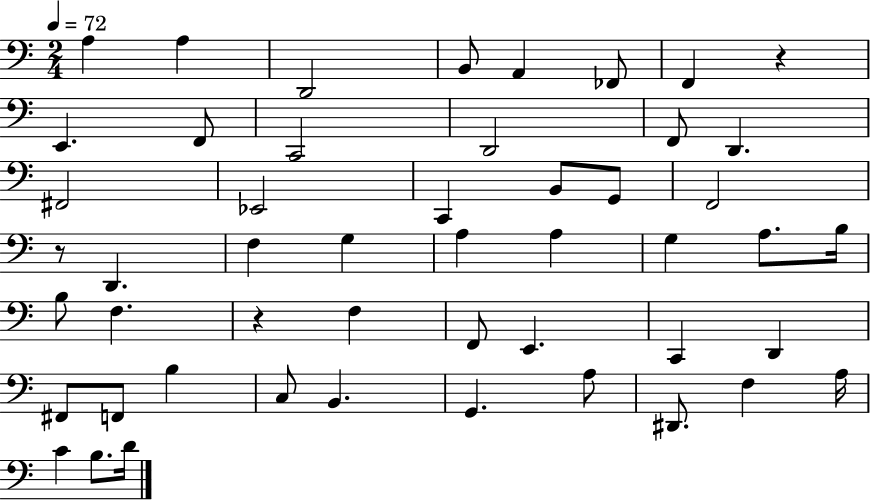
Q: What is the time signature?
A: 2/4